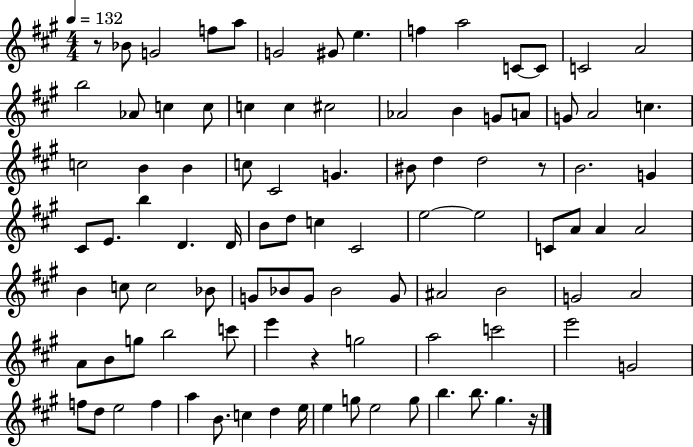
{
  \clef treble
  \numericTimeSignature
  \time 4/4
  \key a \major
  \tempo 4 = 132
  r8 bes'8 g'2 f''8 a''8 | g'2 gis'8 e''4. | f''4 a''2 c'8~ c'8 | c'2 a'2 | \break b''2 aes'8 c''4 c''8 | c''4 c''4 cis''2 | aes'2 b'4 g'8 a'8 | g'8 a'2 c''4. | \break c''2 b'4 b'4 | c''8 cis'2 g'4. | bis'8 d''4 d''2 r8 | b'2. g'4 | \break cis'8 e'8. b''4 d'4. d'16 | b'8 d''8 c''4 cis'2 | e''2~ e''2 | c'8 a'8 a'4 a'2 | \break b'4 c''8 c''2 bes'8 | g'8 bes'8 g'8 bes'2 g'8 | ais'2 b'2 | g'2 a'2 | \break a'8 b'8 g''8 b''2 c'''8 | e'''4 r4 g''2 | a''2 c'''2 | e'''2 g'2 | \break f''8 d''8 e''2 f''4 | a''4 b'8. c''4 d''4 e''16 | e''4 g''8 e''2 g''8 | b''4. b''8. gis''4. r16 | \break \bar "|."
}